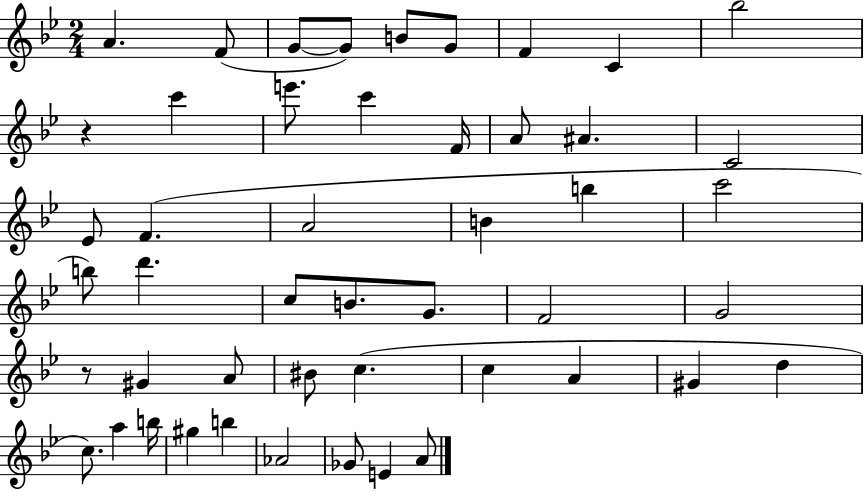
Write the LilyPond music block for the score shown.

{
  \clef treble
  \numericTimeSignature
  \time 2/4
  \key bes \major
  a'4. f'8( | g'8~ g'8) b'8 g'8 | f'4 c'4 | bes''2 | \break r4 c'''4 | e'''8. c'''4 f'16 | a'8 ais'4. | c'2 | \break ees'8 f'4.( | a'2 | b'4 b''4 | c'''2 | \break b''8) d'''4. | c''8 b'8. g'8. | f'2 | g'2 | \break r8 gis'4 a'8 | bis'8 c''4.( | c''4 a'4 | gis'4 d''4 | \break c''8.) a''4 b''16 | gis''4 b''4 | aes'2 | ges'8 e'4 a'8 | \break \bar "|."
}